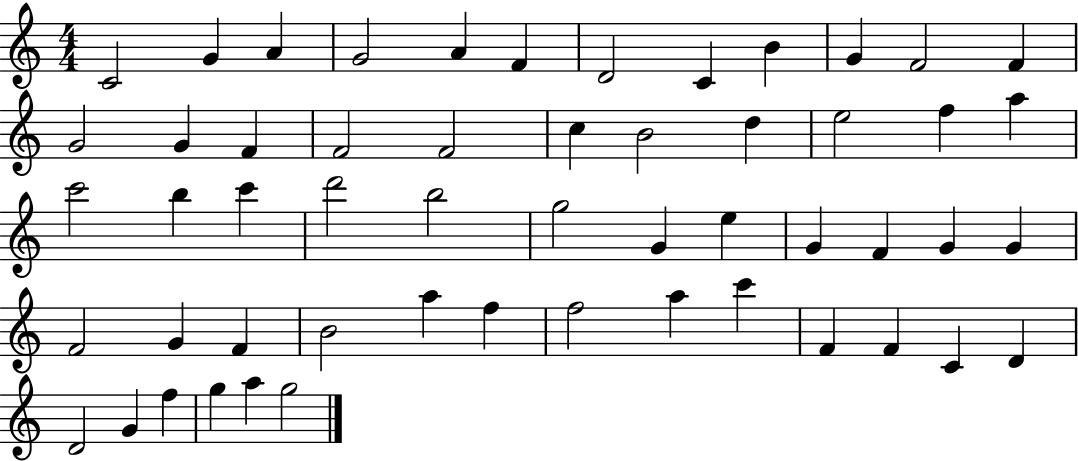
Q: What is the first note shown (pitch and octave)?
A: C4